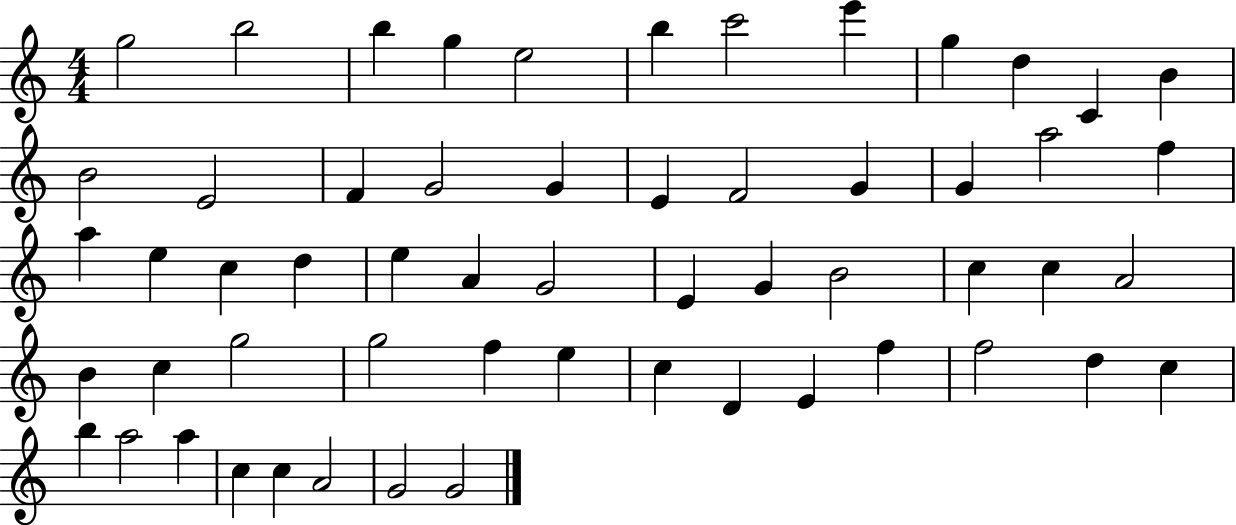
{
  \clef treble
  \numericTimeSignature
  \time 4/4
  \key c \major
  g''2 b''2 | b''4 g''4 e''2 | b''4 c'''2 e'''4 | g''4 d''4 c'4 b'4 | \break b'2 e'2 | f'4 g'2 g'4 | e'4 f'2 g'4 | g'4 a''2 f''4 | \break a''4 e''4 c''4 d''4 | e''4 a'4 g'2 | e'4 g'4 b'2 | c''4 c''4 a'2 | \break b'4 c''4 g''2 | g''2 f''4 e''4 | c''4 d'4 e'4 f''4 | f''2 d''4 c''4 | \break b''4 a''2 a''4 | c''4 c''4 a'2 | g'2 g'2 | \bar "|."
}